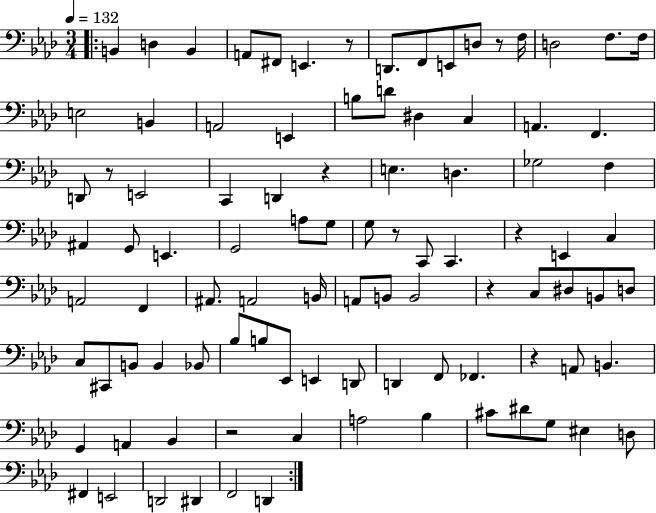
B2/q D3/q B2/q A2/e F#2/e E2/q. R/e D2/e. F2/e E2/e D3/e R/e F3/s D3/h F3/e. F3/s E3/h B2/q A2/h E2/q B3/e D4/e D#3/q C3/q A2/q. F2/q. D2/e R/e E2/h C2/q D2/q R/q E3/q. D3/q. Gb3/h F3/q A#2/q G2/e E2/q. G2/h A3/e G3/e G3/e R/e C2/e C2/q. R/q E2/q C3/q A2/h F2/q A#2/e. A2/h B2/s A2/e B2/e B2/h R/q C3/e D#3/e B2/e D3/e C3/e C#2/e B2/e B2/q Bb2/e Bb3/e B3/e Eb2/e E2/q D2/e D2/q F2/e Fb2/q. R/q A2/e B2/q. G2/q A2/q Bb2/q R/h C3/q A3/h Bb3/q C#4/e D#4/e G3/e E#3/q D3/e F#2/q E2/h D2/h D#2/q F2/h D2/q